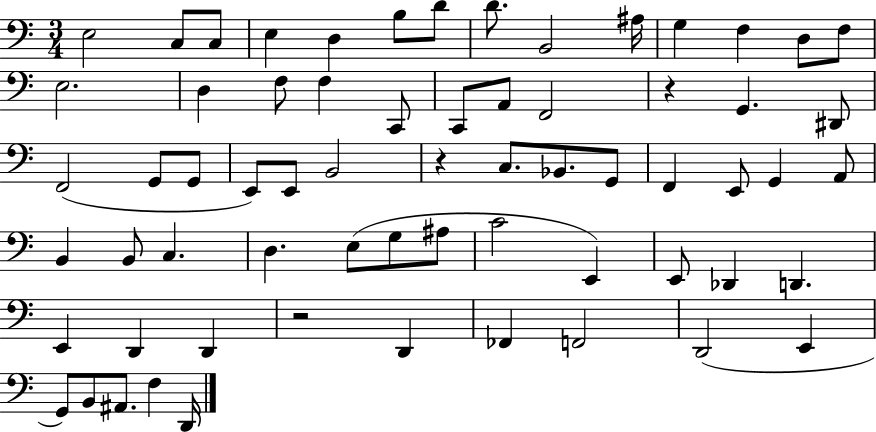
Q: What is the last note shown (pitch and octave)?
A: D2